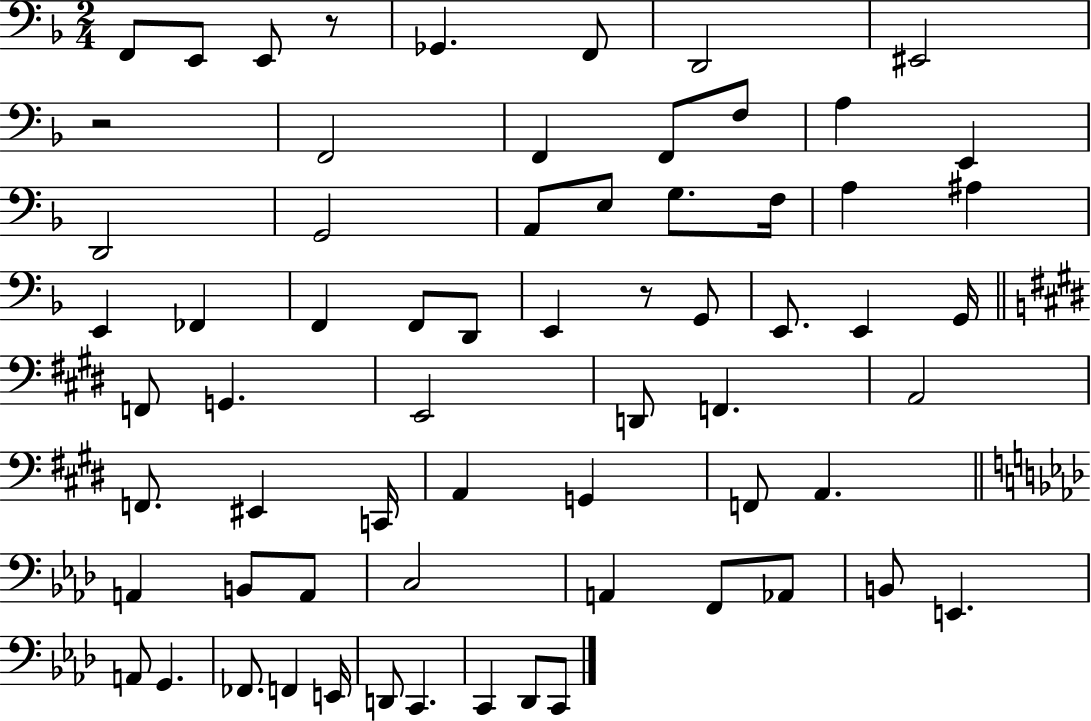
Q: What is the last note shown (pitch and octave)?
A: C2